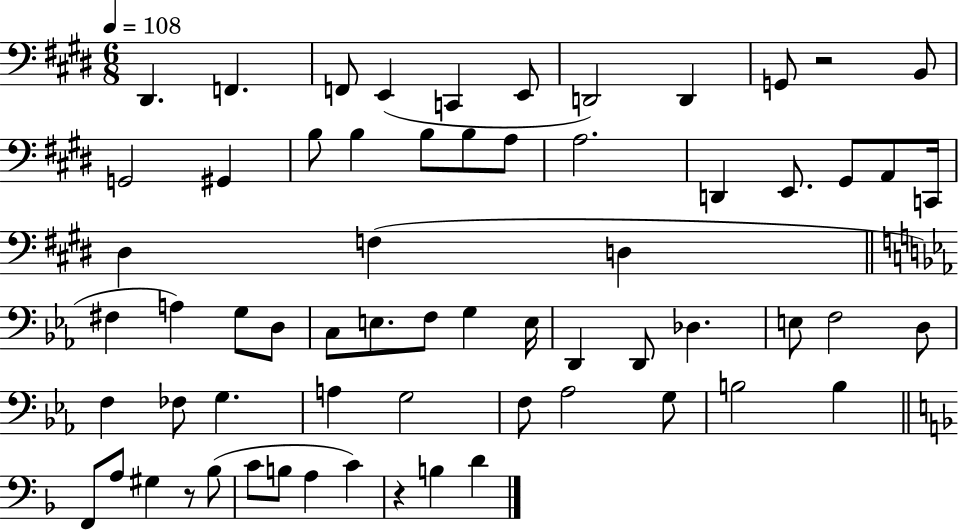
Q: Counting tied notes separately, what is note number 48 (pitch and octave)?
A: Ab3